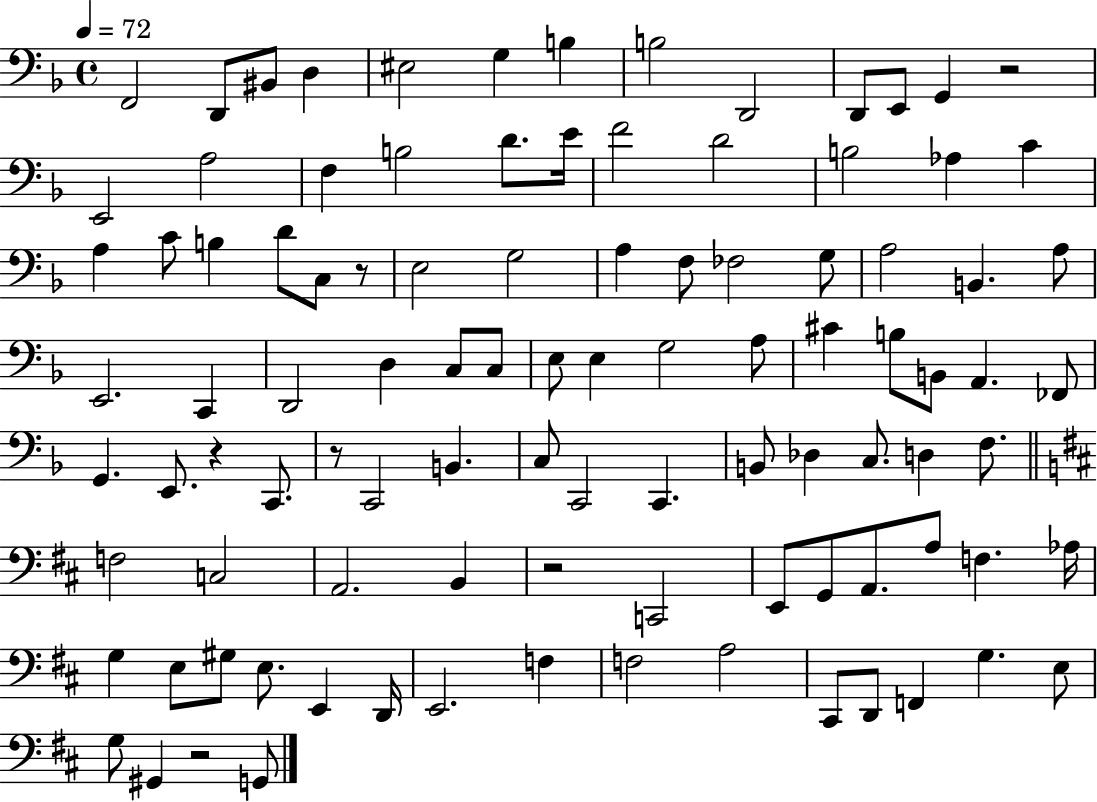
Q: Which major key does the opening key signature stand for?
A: F major